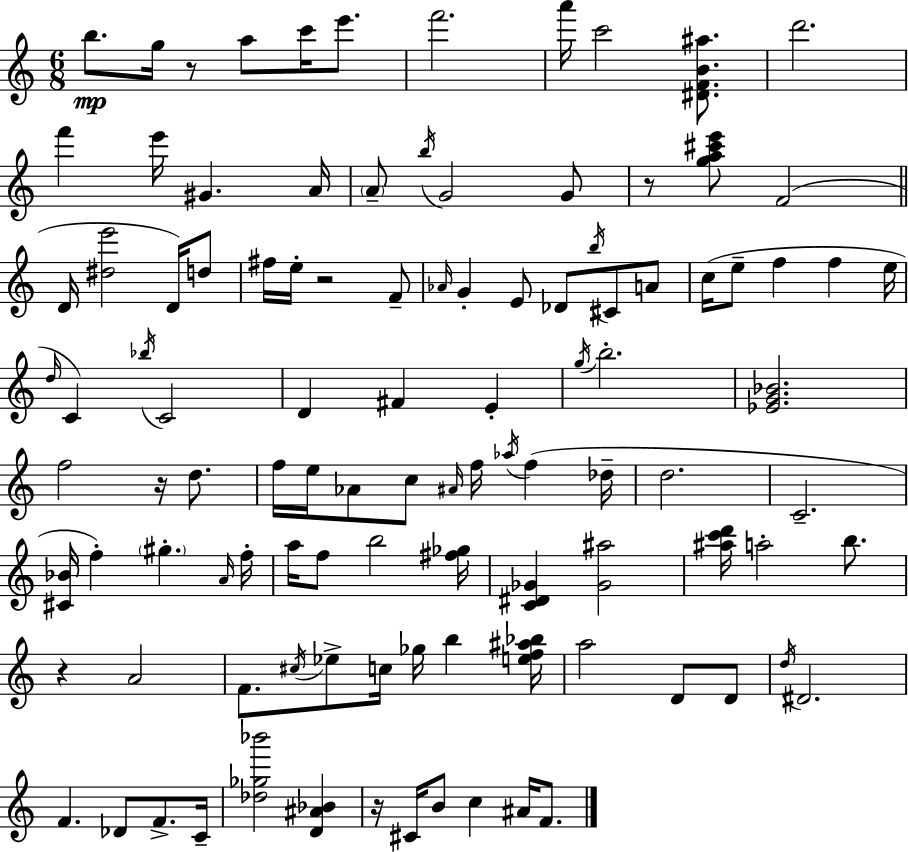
B5/e. G5/s R/e A5/e C6/s E6/e. F6/h. A6/s C6/h [D#4,F4,B4,A#5]/e. D6/h. F6/q E6/s G#4/q. A4/s A4/e {B5/s} G4/h G4/e R/e [G5,A5,C#6,E6]/e F4/h D4/s [D#5,E6]/h D4/s D5/e F#5/s E5/s R/h F4/e {Ab4/s} G4/q E4/e Db4/e {B5/s} C#4/e A4/e C5/s E5/e F5/q F5/q E5/s {D5/s} C4/q {Bb5/s} C4/h D4/q F#4/q E4/q {G5/s} B5/h. [Eb4,G4,Bb4]/h. F5/h R/s D5/e. F5/s E5/s Ab4/e C5/e {A#4/s} F5/s {Ab5/s} F5/q Db5/s D5/h. C4/h. [C#4,Bb4]/s F5/q G#5/q. {A4/s} F5/s A5/s F5/e B5/h [F#5,Gb5]/s [C4,D#4,Gb4]/q [Gb4,A#5]/h [A#5,C6,D6]/s A5/h B5/e. R/q A4/h F4/e. {C#5/s} Eb5/e C5/s Gb5/s B5/q [E5,F5,A#5,Bb5]/s A5/h D4/e D4/e {D5/s} D#4/h. F4/q. Db4/e F4/e. C4/s [Db5,Gb5,Bb6]/h [D4,A#4,Bb4]/q R/s C#4/s B4/e C5/q A#4/s F4/e.